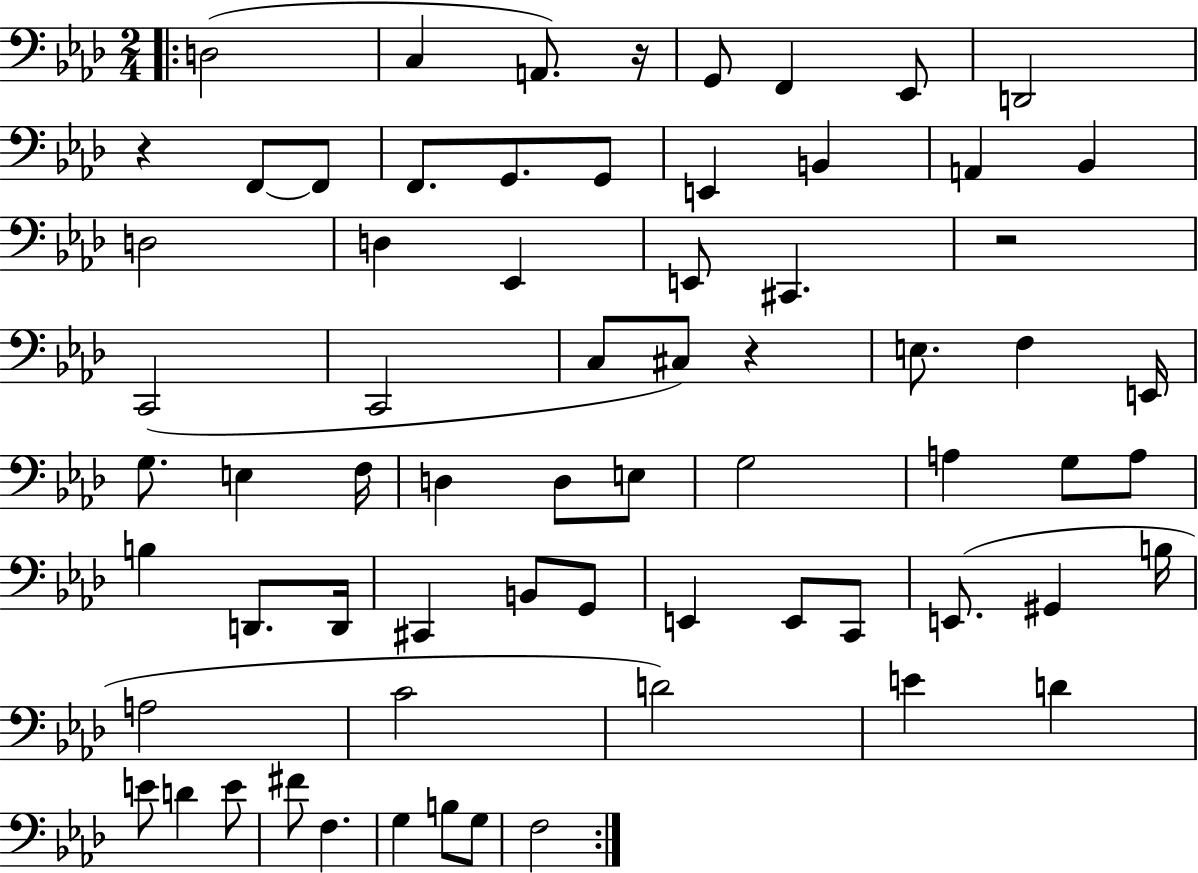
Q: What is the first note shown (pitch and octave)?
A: D3